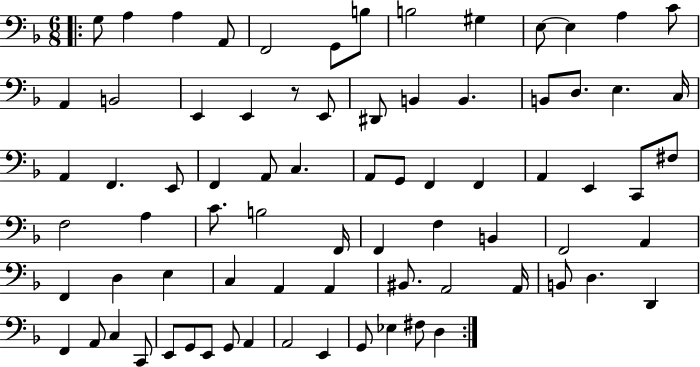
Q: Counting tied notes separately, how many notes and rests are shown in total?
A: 77